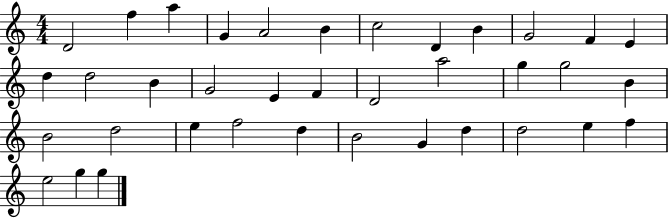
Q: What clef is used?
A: treble